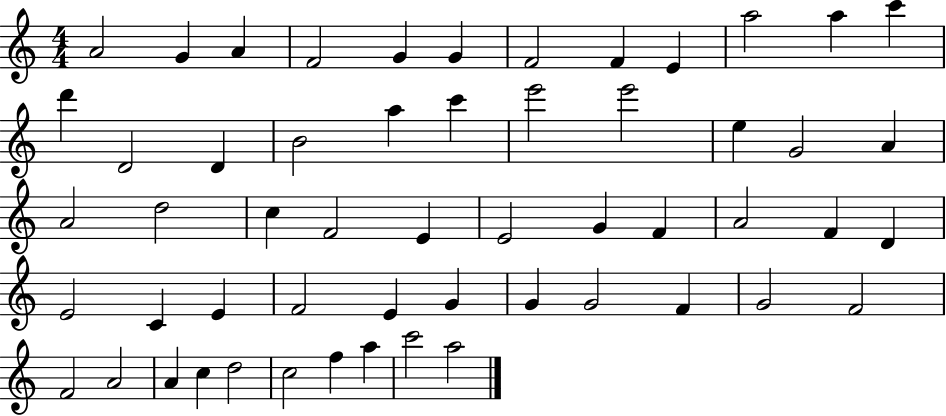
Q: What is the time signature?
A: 4/4